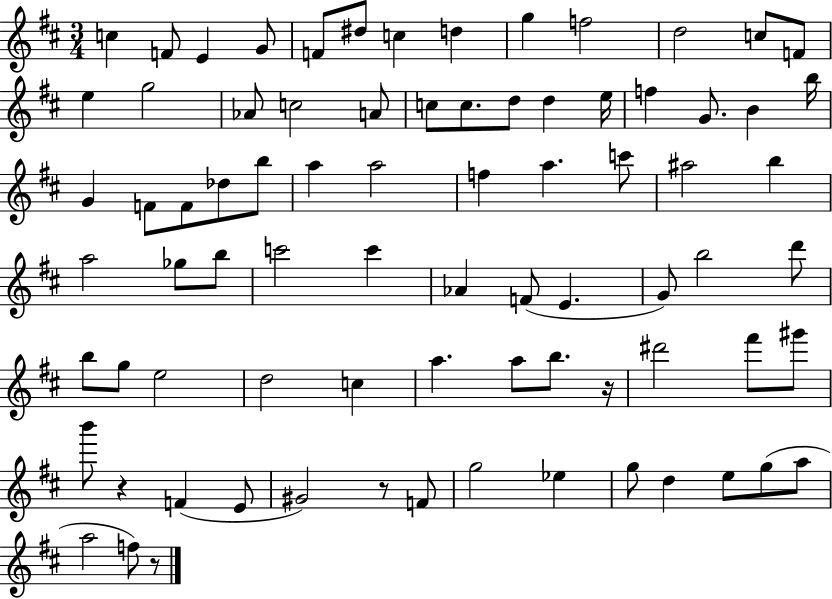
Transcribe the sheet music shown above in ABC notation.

X:1
T:
M:3/4
L:1/8
K:D
=c2 =F E2 G | =F ^d =c2 =d2 | g2 =f4 | d4 =c =F |
e2 g4 | _A =c4 =A | =c =c3/2 d d2 e/2 | =f2 G3/2 B2 b/2 |
G2 =F =F _d b | a2 a4 | =f2 a3 =c' | ^a4 b2 |
a4 _g b | =c'4 =c'2 | _A2 (=F E3 | G) b4 d' |
b g e4 | d4 =c2 | a3 a b3/2 z/2 | ^d'4 f' ^g' |
b' z2 (=F2 E | ^G4) z =F | g4 _e2 | g d2 e (g a |
a4 =f) z |]